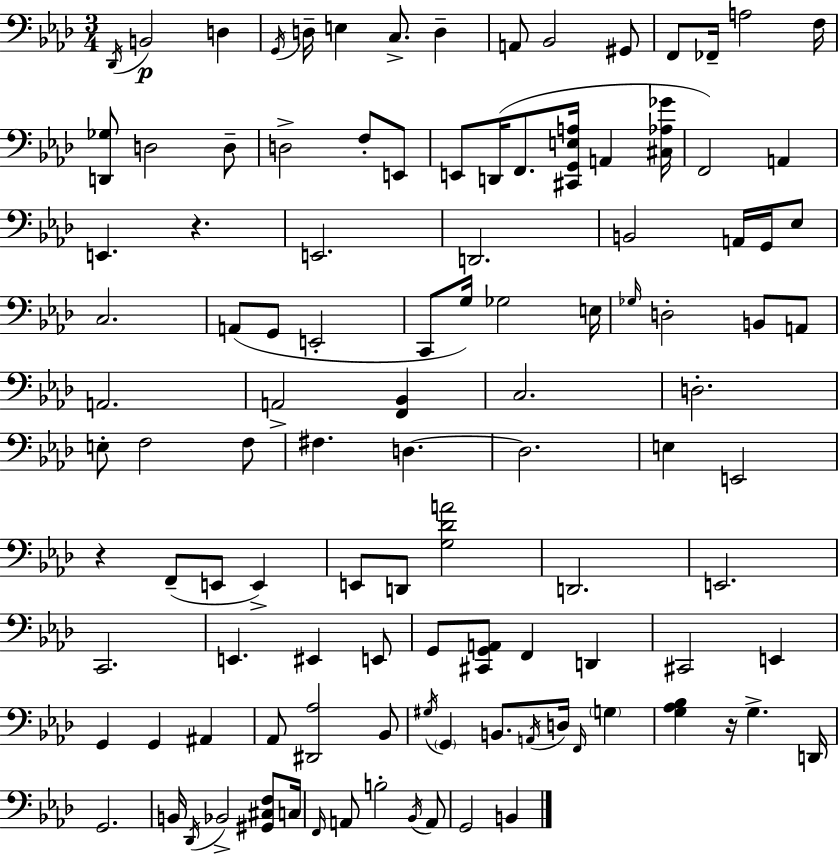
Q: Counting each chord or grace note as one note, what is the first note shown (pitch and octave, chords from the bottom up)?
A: Db2